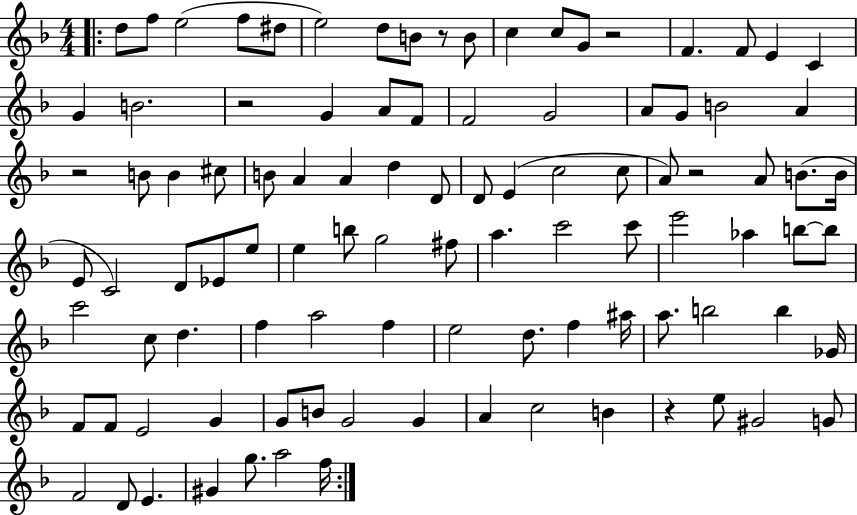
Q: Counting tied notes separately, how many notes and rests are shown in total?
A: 100